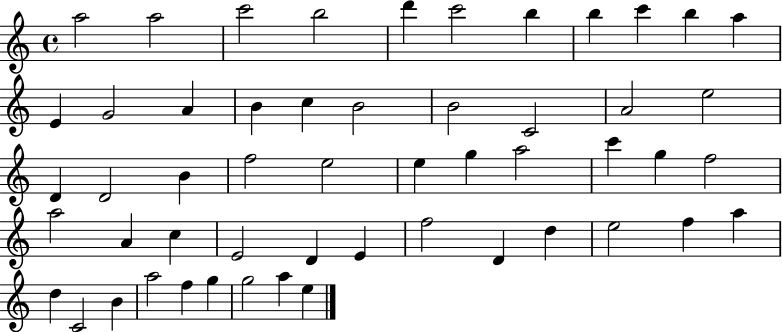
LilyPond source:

{
  \clef treble
  \time 4/4
  \defaultTimeSignature
  \key c \major
  a''2 a''2 | c'''2 b''2 | d'''4 c'''2 b''4 | b''4 c'''4 b''4 a''4 | \break e'4 g'2 a'4 | b'4 c''4 b'2 | b'2 c'2 | a'2 e''2 | \break d'4 d'2 b'4 | f''2 e''2 | e''4 g''4 a''2 | c'''4 g''4 f''2 | \break a''2 a'4 c''4 | e'2 d'4 e'4 | f''2 d'4 d''4 | e''2 f''4 a''4 | \break d''4 c'2 b'4 | a''2 f''4 g''4 | g''2 a''4 e''4 | \bar "|."
}